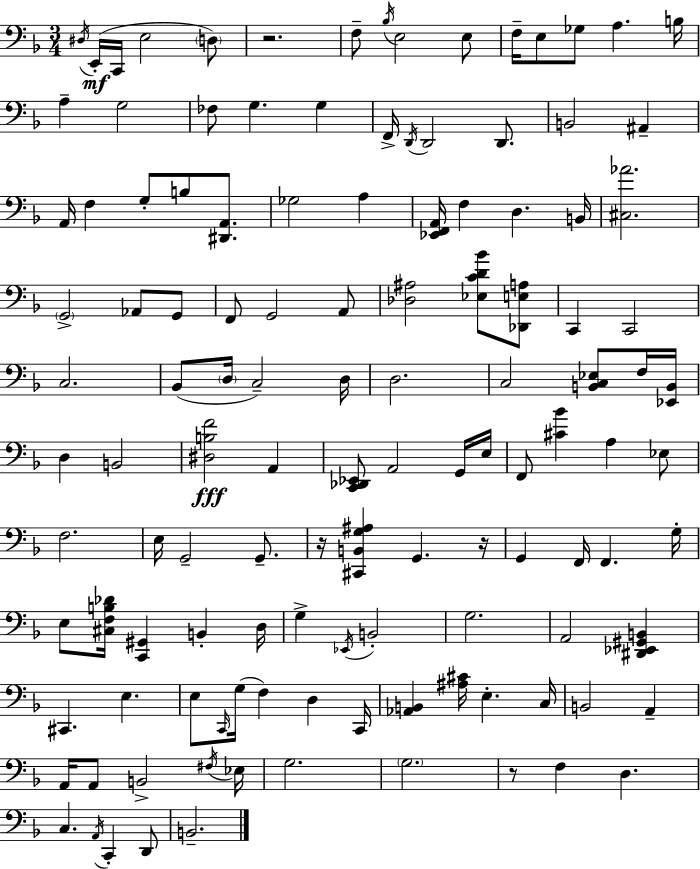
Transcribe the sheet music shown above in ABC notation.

X:1
T:
M:3/4
L:1/8
K:Dm clef=bass
{/^D,/2} (!mf!.E,,/2 C,,/2 E,4 =D,) | z6 | !tenuto!F, {/B,/2} E,4 E, | !tenuto!F,/2 E, _G, A,3 =B,/2 |
!tenuto!A,2 G,4 | _F, G,3 G,2 | !accent!F,,/2 {/D,,/2} D,,4 D,,3/2 | =B,,4 !tenuto!^A,,2 |
A,,/2 F,2 .G, =B, [^D,,A,,]3/2 | _G,4 A,2 | [_E,,F,,A,,]/2 F,2 D,3 =B,,/2 | [^C,_A]6 |
!accent!G,,4 _A,, G,, | F,, G,,4 A,, | [_D,^A,]4 [_E,C=DB] [_D,,=E,=A,] | C,,2 C,,4 |
C,6 | (B,, D,/2 !tenuto!C,4) D,/2 | D,6 | C,4 [=B,,C,_E,] F,/2 [_E,,=B,,]/2 |
D,2 =B,,4 | !fff![^D,=B,F]4 A,,2 | [C,,_D,,_E,,] A,,4 G,,/2 =E,/2 | F,, [^CB]2 A,2 _E, |
F,6 | E,/2 !tenuto!G,,4 !tenuto!G,,3/2 | z/2 [^C,,=B,,G,^A,]2 G,,3 z/2 | G,,2 F,,/2 F,,3 .G,/2 |
E, [^C,F,=B,_D]/2 [=C,,^G,,]2 .=B,,2 =D,/2 | !accent!G,2 {/_E,,/2} .=B,,4 | G,6 | A,,4 [^D,,_E,,^G,,=B,,]2 |
^C,,3 E,3 | E, {C,,/2} (G,/2 F,2) D,2 C,,/2 | [_A,,=B,,]2 [^A,^C]/2 .E,3 =C,/2 | =B,,4 !tenuto!A,,2 |
A,,/2 A,, !accent!=B,,4 {/^F,/2} _E,/2 | G,6 | G,6 | z F,2 D,3 |
C,3 {/A,,/2} .C,,2 D,, | !tenuto!=B,,6 |]